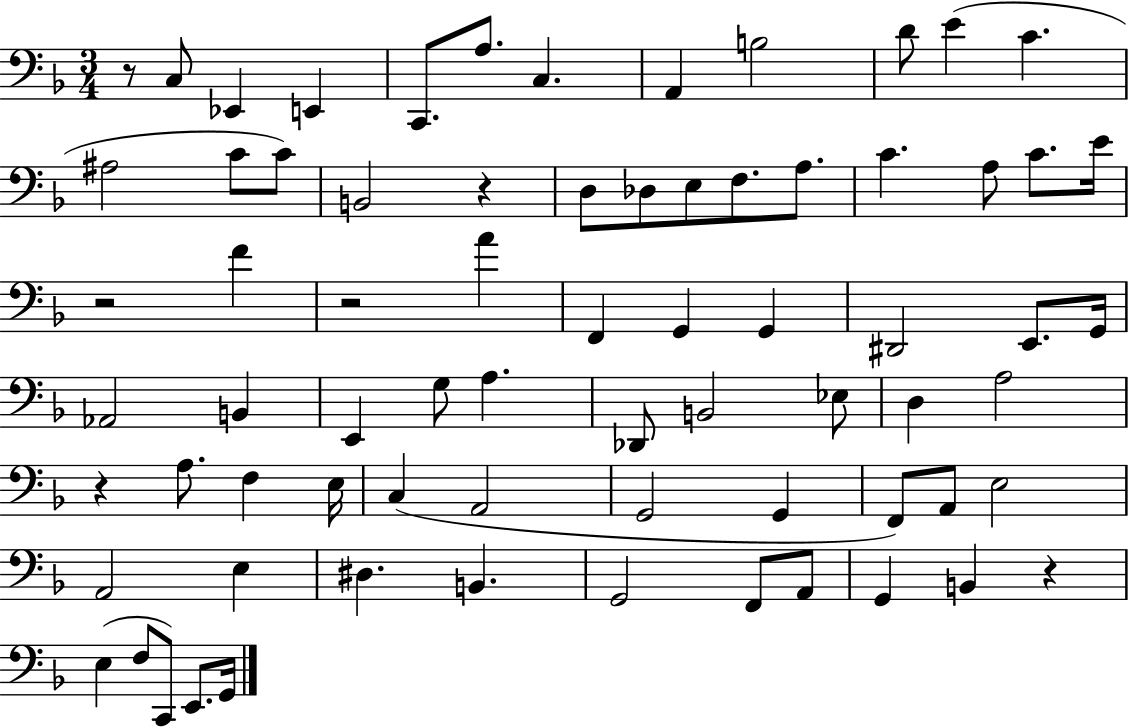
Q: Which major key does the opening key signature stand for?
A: F major